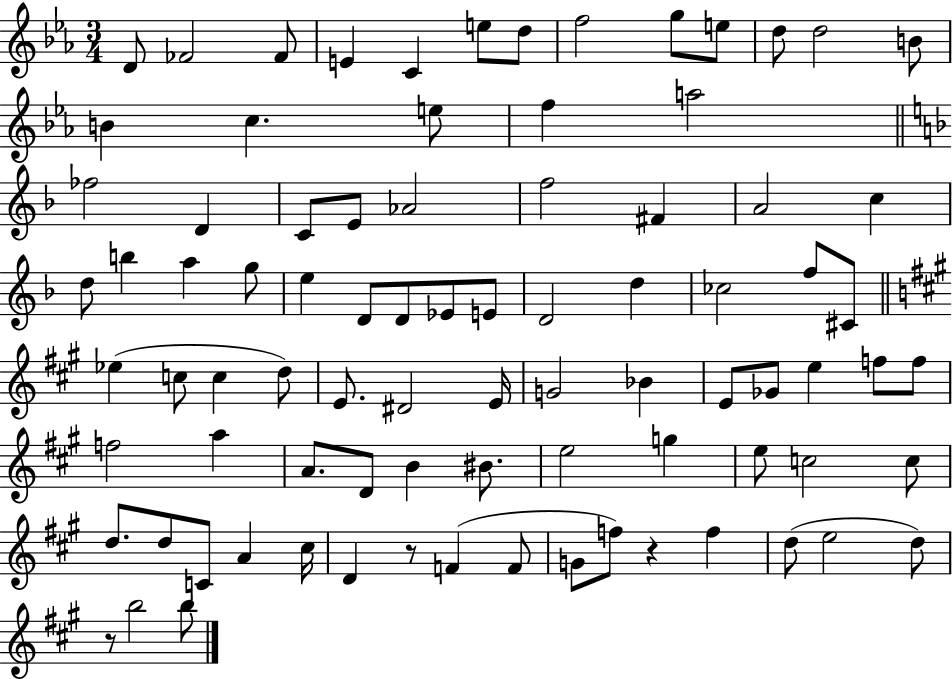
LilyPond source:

{
  \clef treble
  \numericTimeSignature
  \time 3/4
  \key ees \major
  d'8 fes'2 fes'8 | e'4 c'4 e''8 d''8 | f''2 g''8 e''8 | d''8 d''2 b'8 | \break b'4 c''4. e''8 | f''4 a''2 | \bar "||" \break \key f \major fes''2 d'4 | c'8 e'8 aes'2 | f''2 fis'4 | a'2 c''4 | \break d''8 b''4 a''4 g''8 | e''4 d'8 d'8 ees'8 e'8 | d'2 d''4 | ces''2 f''8 cis'8 | \break \bar "||" \break \key a \major ees''4( c''8 c''4 d''8) | e'8. dis'2 e'16 | g'2 bes'4 | e'8 ges'8 e''4 f''8 f''8 | \break f''2 a''4 | a'8. d'8 b'4 bis'8. | e''2 g''4 | e''8 c''2 c''8 | \break d''8. d''8 c'8 a'4 cis''16 | d'4 r8 f'4( f'8 | g'8 f''8) r4 f''4 | d''8( e''2 d''8) | \break r8 b''2 b''8 | \bar "|."
}